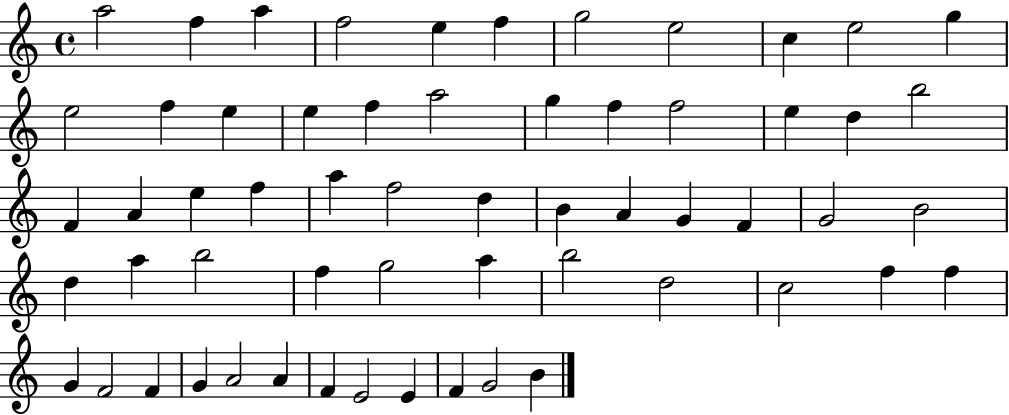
A5/h F5/q A5/q F5/h E5/q F5/q G5/h E5/h C5/q E5/h G5/q E5/h F5/q E5/q E5/q F5/q A5/h G5/q F5/q F5/h E5/q D5/q B5/h F4/q A4/q E5/q F5/q A5/q F5/h D5/q B4/q A4/q G4/q F4/q G4/h B4/h D5/q A5/q B5/h F5/q G5/h A5/q B5/h D5/h C5/h F5/q F5/q G4/q F4/h F4/q G4/q A4/h A4/q F4/q E4/h E4/q F4/q G4/h B4/q